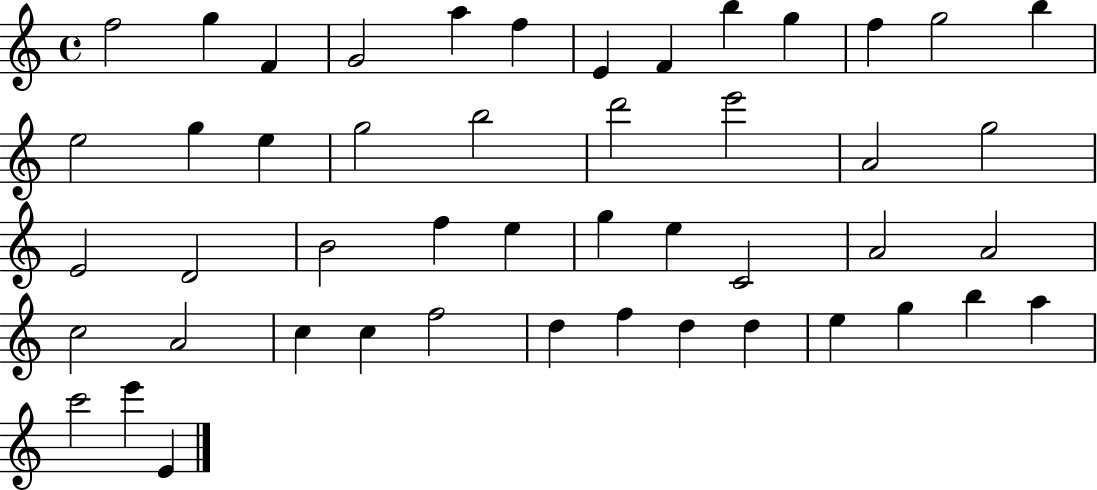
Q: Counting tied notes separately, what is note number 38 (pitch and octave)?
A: D5